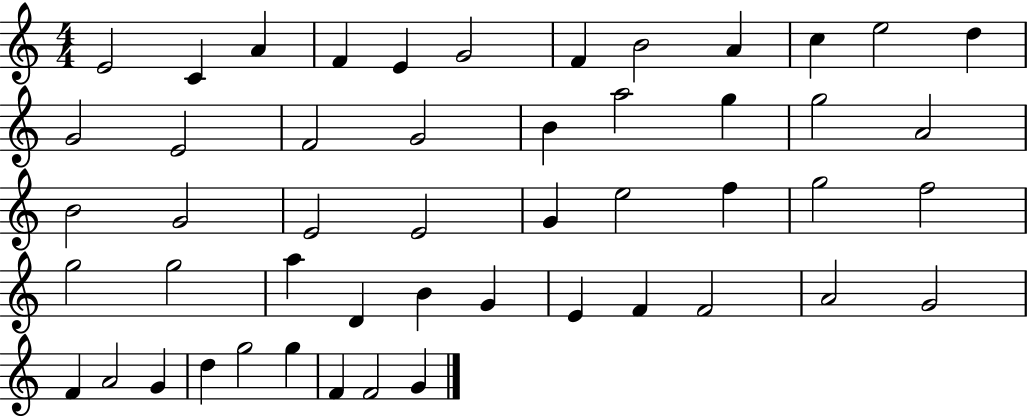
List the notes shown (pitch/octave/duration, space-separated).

E4/h C4/q A4/q F4/q E4/q G4/h F4/q B4/h A4/q C5/q E5/h D5/q G4/h E4/h F4/h G4/h B4/q A5/h G5/q G5/h A4/h B4/h G4/h E4/h E4/h G4/q E5/h F5/q G5/h F5/h G5/h G5/h A5/q D4/q B4/q G4/q E4/q F4/q F4/h A4/h G4/h F4/q A4/h G4/q D5/q G5/h G5/q F4/q F4/h G4/q